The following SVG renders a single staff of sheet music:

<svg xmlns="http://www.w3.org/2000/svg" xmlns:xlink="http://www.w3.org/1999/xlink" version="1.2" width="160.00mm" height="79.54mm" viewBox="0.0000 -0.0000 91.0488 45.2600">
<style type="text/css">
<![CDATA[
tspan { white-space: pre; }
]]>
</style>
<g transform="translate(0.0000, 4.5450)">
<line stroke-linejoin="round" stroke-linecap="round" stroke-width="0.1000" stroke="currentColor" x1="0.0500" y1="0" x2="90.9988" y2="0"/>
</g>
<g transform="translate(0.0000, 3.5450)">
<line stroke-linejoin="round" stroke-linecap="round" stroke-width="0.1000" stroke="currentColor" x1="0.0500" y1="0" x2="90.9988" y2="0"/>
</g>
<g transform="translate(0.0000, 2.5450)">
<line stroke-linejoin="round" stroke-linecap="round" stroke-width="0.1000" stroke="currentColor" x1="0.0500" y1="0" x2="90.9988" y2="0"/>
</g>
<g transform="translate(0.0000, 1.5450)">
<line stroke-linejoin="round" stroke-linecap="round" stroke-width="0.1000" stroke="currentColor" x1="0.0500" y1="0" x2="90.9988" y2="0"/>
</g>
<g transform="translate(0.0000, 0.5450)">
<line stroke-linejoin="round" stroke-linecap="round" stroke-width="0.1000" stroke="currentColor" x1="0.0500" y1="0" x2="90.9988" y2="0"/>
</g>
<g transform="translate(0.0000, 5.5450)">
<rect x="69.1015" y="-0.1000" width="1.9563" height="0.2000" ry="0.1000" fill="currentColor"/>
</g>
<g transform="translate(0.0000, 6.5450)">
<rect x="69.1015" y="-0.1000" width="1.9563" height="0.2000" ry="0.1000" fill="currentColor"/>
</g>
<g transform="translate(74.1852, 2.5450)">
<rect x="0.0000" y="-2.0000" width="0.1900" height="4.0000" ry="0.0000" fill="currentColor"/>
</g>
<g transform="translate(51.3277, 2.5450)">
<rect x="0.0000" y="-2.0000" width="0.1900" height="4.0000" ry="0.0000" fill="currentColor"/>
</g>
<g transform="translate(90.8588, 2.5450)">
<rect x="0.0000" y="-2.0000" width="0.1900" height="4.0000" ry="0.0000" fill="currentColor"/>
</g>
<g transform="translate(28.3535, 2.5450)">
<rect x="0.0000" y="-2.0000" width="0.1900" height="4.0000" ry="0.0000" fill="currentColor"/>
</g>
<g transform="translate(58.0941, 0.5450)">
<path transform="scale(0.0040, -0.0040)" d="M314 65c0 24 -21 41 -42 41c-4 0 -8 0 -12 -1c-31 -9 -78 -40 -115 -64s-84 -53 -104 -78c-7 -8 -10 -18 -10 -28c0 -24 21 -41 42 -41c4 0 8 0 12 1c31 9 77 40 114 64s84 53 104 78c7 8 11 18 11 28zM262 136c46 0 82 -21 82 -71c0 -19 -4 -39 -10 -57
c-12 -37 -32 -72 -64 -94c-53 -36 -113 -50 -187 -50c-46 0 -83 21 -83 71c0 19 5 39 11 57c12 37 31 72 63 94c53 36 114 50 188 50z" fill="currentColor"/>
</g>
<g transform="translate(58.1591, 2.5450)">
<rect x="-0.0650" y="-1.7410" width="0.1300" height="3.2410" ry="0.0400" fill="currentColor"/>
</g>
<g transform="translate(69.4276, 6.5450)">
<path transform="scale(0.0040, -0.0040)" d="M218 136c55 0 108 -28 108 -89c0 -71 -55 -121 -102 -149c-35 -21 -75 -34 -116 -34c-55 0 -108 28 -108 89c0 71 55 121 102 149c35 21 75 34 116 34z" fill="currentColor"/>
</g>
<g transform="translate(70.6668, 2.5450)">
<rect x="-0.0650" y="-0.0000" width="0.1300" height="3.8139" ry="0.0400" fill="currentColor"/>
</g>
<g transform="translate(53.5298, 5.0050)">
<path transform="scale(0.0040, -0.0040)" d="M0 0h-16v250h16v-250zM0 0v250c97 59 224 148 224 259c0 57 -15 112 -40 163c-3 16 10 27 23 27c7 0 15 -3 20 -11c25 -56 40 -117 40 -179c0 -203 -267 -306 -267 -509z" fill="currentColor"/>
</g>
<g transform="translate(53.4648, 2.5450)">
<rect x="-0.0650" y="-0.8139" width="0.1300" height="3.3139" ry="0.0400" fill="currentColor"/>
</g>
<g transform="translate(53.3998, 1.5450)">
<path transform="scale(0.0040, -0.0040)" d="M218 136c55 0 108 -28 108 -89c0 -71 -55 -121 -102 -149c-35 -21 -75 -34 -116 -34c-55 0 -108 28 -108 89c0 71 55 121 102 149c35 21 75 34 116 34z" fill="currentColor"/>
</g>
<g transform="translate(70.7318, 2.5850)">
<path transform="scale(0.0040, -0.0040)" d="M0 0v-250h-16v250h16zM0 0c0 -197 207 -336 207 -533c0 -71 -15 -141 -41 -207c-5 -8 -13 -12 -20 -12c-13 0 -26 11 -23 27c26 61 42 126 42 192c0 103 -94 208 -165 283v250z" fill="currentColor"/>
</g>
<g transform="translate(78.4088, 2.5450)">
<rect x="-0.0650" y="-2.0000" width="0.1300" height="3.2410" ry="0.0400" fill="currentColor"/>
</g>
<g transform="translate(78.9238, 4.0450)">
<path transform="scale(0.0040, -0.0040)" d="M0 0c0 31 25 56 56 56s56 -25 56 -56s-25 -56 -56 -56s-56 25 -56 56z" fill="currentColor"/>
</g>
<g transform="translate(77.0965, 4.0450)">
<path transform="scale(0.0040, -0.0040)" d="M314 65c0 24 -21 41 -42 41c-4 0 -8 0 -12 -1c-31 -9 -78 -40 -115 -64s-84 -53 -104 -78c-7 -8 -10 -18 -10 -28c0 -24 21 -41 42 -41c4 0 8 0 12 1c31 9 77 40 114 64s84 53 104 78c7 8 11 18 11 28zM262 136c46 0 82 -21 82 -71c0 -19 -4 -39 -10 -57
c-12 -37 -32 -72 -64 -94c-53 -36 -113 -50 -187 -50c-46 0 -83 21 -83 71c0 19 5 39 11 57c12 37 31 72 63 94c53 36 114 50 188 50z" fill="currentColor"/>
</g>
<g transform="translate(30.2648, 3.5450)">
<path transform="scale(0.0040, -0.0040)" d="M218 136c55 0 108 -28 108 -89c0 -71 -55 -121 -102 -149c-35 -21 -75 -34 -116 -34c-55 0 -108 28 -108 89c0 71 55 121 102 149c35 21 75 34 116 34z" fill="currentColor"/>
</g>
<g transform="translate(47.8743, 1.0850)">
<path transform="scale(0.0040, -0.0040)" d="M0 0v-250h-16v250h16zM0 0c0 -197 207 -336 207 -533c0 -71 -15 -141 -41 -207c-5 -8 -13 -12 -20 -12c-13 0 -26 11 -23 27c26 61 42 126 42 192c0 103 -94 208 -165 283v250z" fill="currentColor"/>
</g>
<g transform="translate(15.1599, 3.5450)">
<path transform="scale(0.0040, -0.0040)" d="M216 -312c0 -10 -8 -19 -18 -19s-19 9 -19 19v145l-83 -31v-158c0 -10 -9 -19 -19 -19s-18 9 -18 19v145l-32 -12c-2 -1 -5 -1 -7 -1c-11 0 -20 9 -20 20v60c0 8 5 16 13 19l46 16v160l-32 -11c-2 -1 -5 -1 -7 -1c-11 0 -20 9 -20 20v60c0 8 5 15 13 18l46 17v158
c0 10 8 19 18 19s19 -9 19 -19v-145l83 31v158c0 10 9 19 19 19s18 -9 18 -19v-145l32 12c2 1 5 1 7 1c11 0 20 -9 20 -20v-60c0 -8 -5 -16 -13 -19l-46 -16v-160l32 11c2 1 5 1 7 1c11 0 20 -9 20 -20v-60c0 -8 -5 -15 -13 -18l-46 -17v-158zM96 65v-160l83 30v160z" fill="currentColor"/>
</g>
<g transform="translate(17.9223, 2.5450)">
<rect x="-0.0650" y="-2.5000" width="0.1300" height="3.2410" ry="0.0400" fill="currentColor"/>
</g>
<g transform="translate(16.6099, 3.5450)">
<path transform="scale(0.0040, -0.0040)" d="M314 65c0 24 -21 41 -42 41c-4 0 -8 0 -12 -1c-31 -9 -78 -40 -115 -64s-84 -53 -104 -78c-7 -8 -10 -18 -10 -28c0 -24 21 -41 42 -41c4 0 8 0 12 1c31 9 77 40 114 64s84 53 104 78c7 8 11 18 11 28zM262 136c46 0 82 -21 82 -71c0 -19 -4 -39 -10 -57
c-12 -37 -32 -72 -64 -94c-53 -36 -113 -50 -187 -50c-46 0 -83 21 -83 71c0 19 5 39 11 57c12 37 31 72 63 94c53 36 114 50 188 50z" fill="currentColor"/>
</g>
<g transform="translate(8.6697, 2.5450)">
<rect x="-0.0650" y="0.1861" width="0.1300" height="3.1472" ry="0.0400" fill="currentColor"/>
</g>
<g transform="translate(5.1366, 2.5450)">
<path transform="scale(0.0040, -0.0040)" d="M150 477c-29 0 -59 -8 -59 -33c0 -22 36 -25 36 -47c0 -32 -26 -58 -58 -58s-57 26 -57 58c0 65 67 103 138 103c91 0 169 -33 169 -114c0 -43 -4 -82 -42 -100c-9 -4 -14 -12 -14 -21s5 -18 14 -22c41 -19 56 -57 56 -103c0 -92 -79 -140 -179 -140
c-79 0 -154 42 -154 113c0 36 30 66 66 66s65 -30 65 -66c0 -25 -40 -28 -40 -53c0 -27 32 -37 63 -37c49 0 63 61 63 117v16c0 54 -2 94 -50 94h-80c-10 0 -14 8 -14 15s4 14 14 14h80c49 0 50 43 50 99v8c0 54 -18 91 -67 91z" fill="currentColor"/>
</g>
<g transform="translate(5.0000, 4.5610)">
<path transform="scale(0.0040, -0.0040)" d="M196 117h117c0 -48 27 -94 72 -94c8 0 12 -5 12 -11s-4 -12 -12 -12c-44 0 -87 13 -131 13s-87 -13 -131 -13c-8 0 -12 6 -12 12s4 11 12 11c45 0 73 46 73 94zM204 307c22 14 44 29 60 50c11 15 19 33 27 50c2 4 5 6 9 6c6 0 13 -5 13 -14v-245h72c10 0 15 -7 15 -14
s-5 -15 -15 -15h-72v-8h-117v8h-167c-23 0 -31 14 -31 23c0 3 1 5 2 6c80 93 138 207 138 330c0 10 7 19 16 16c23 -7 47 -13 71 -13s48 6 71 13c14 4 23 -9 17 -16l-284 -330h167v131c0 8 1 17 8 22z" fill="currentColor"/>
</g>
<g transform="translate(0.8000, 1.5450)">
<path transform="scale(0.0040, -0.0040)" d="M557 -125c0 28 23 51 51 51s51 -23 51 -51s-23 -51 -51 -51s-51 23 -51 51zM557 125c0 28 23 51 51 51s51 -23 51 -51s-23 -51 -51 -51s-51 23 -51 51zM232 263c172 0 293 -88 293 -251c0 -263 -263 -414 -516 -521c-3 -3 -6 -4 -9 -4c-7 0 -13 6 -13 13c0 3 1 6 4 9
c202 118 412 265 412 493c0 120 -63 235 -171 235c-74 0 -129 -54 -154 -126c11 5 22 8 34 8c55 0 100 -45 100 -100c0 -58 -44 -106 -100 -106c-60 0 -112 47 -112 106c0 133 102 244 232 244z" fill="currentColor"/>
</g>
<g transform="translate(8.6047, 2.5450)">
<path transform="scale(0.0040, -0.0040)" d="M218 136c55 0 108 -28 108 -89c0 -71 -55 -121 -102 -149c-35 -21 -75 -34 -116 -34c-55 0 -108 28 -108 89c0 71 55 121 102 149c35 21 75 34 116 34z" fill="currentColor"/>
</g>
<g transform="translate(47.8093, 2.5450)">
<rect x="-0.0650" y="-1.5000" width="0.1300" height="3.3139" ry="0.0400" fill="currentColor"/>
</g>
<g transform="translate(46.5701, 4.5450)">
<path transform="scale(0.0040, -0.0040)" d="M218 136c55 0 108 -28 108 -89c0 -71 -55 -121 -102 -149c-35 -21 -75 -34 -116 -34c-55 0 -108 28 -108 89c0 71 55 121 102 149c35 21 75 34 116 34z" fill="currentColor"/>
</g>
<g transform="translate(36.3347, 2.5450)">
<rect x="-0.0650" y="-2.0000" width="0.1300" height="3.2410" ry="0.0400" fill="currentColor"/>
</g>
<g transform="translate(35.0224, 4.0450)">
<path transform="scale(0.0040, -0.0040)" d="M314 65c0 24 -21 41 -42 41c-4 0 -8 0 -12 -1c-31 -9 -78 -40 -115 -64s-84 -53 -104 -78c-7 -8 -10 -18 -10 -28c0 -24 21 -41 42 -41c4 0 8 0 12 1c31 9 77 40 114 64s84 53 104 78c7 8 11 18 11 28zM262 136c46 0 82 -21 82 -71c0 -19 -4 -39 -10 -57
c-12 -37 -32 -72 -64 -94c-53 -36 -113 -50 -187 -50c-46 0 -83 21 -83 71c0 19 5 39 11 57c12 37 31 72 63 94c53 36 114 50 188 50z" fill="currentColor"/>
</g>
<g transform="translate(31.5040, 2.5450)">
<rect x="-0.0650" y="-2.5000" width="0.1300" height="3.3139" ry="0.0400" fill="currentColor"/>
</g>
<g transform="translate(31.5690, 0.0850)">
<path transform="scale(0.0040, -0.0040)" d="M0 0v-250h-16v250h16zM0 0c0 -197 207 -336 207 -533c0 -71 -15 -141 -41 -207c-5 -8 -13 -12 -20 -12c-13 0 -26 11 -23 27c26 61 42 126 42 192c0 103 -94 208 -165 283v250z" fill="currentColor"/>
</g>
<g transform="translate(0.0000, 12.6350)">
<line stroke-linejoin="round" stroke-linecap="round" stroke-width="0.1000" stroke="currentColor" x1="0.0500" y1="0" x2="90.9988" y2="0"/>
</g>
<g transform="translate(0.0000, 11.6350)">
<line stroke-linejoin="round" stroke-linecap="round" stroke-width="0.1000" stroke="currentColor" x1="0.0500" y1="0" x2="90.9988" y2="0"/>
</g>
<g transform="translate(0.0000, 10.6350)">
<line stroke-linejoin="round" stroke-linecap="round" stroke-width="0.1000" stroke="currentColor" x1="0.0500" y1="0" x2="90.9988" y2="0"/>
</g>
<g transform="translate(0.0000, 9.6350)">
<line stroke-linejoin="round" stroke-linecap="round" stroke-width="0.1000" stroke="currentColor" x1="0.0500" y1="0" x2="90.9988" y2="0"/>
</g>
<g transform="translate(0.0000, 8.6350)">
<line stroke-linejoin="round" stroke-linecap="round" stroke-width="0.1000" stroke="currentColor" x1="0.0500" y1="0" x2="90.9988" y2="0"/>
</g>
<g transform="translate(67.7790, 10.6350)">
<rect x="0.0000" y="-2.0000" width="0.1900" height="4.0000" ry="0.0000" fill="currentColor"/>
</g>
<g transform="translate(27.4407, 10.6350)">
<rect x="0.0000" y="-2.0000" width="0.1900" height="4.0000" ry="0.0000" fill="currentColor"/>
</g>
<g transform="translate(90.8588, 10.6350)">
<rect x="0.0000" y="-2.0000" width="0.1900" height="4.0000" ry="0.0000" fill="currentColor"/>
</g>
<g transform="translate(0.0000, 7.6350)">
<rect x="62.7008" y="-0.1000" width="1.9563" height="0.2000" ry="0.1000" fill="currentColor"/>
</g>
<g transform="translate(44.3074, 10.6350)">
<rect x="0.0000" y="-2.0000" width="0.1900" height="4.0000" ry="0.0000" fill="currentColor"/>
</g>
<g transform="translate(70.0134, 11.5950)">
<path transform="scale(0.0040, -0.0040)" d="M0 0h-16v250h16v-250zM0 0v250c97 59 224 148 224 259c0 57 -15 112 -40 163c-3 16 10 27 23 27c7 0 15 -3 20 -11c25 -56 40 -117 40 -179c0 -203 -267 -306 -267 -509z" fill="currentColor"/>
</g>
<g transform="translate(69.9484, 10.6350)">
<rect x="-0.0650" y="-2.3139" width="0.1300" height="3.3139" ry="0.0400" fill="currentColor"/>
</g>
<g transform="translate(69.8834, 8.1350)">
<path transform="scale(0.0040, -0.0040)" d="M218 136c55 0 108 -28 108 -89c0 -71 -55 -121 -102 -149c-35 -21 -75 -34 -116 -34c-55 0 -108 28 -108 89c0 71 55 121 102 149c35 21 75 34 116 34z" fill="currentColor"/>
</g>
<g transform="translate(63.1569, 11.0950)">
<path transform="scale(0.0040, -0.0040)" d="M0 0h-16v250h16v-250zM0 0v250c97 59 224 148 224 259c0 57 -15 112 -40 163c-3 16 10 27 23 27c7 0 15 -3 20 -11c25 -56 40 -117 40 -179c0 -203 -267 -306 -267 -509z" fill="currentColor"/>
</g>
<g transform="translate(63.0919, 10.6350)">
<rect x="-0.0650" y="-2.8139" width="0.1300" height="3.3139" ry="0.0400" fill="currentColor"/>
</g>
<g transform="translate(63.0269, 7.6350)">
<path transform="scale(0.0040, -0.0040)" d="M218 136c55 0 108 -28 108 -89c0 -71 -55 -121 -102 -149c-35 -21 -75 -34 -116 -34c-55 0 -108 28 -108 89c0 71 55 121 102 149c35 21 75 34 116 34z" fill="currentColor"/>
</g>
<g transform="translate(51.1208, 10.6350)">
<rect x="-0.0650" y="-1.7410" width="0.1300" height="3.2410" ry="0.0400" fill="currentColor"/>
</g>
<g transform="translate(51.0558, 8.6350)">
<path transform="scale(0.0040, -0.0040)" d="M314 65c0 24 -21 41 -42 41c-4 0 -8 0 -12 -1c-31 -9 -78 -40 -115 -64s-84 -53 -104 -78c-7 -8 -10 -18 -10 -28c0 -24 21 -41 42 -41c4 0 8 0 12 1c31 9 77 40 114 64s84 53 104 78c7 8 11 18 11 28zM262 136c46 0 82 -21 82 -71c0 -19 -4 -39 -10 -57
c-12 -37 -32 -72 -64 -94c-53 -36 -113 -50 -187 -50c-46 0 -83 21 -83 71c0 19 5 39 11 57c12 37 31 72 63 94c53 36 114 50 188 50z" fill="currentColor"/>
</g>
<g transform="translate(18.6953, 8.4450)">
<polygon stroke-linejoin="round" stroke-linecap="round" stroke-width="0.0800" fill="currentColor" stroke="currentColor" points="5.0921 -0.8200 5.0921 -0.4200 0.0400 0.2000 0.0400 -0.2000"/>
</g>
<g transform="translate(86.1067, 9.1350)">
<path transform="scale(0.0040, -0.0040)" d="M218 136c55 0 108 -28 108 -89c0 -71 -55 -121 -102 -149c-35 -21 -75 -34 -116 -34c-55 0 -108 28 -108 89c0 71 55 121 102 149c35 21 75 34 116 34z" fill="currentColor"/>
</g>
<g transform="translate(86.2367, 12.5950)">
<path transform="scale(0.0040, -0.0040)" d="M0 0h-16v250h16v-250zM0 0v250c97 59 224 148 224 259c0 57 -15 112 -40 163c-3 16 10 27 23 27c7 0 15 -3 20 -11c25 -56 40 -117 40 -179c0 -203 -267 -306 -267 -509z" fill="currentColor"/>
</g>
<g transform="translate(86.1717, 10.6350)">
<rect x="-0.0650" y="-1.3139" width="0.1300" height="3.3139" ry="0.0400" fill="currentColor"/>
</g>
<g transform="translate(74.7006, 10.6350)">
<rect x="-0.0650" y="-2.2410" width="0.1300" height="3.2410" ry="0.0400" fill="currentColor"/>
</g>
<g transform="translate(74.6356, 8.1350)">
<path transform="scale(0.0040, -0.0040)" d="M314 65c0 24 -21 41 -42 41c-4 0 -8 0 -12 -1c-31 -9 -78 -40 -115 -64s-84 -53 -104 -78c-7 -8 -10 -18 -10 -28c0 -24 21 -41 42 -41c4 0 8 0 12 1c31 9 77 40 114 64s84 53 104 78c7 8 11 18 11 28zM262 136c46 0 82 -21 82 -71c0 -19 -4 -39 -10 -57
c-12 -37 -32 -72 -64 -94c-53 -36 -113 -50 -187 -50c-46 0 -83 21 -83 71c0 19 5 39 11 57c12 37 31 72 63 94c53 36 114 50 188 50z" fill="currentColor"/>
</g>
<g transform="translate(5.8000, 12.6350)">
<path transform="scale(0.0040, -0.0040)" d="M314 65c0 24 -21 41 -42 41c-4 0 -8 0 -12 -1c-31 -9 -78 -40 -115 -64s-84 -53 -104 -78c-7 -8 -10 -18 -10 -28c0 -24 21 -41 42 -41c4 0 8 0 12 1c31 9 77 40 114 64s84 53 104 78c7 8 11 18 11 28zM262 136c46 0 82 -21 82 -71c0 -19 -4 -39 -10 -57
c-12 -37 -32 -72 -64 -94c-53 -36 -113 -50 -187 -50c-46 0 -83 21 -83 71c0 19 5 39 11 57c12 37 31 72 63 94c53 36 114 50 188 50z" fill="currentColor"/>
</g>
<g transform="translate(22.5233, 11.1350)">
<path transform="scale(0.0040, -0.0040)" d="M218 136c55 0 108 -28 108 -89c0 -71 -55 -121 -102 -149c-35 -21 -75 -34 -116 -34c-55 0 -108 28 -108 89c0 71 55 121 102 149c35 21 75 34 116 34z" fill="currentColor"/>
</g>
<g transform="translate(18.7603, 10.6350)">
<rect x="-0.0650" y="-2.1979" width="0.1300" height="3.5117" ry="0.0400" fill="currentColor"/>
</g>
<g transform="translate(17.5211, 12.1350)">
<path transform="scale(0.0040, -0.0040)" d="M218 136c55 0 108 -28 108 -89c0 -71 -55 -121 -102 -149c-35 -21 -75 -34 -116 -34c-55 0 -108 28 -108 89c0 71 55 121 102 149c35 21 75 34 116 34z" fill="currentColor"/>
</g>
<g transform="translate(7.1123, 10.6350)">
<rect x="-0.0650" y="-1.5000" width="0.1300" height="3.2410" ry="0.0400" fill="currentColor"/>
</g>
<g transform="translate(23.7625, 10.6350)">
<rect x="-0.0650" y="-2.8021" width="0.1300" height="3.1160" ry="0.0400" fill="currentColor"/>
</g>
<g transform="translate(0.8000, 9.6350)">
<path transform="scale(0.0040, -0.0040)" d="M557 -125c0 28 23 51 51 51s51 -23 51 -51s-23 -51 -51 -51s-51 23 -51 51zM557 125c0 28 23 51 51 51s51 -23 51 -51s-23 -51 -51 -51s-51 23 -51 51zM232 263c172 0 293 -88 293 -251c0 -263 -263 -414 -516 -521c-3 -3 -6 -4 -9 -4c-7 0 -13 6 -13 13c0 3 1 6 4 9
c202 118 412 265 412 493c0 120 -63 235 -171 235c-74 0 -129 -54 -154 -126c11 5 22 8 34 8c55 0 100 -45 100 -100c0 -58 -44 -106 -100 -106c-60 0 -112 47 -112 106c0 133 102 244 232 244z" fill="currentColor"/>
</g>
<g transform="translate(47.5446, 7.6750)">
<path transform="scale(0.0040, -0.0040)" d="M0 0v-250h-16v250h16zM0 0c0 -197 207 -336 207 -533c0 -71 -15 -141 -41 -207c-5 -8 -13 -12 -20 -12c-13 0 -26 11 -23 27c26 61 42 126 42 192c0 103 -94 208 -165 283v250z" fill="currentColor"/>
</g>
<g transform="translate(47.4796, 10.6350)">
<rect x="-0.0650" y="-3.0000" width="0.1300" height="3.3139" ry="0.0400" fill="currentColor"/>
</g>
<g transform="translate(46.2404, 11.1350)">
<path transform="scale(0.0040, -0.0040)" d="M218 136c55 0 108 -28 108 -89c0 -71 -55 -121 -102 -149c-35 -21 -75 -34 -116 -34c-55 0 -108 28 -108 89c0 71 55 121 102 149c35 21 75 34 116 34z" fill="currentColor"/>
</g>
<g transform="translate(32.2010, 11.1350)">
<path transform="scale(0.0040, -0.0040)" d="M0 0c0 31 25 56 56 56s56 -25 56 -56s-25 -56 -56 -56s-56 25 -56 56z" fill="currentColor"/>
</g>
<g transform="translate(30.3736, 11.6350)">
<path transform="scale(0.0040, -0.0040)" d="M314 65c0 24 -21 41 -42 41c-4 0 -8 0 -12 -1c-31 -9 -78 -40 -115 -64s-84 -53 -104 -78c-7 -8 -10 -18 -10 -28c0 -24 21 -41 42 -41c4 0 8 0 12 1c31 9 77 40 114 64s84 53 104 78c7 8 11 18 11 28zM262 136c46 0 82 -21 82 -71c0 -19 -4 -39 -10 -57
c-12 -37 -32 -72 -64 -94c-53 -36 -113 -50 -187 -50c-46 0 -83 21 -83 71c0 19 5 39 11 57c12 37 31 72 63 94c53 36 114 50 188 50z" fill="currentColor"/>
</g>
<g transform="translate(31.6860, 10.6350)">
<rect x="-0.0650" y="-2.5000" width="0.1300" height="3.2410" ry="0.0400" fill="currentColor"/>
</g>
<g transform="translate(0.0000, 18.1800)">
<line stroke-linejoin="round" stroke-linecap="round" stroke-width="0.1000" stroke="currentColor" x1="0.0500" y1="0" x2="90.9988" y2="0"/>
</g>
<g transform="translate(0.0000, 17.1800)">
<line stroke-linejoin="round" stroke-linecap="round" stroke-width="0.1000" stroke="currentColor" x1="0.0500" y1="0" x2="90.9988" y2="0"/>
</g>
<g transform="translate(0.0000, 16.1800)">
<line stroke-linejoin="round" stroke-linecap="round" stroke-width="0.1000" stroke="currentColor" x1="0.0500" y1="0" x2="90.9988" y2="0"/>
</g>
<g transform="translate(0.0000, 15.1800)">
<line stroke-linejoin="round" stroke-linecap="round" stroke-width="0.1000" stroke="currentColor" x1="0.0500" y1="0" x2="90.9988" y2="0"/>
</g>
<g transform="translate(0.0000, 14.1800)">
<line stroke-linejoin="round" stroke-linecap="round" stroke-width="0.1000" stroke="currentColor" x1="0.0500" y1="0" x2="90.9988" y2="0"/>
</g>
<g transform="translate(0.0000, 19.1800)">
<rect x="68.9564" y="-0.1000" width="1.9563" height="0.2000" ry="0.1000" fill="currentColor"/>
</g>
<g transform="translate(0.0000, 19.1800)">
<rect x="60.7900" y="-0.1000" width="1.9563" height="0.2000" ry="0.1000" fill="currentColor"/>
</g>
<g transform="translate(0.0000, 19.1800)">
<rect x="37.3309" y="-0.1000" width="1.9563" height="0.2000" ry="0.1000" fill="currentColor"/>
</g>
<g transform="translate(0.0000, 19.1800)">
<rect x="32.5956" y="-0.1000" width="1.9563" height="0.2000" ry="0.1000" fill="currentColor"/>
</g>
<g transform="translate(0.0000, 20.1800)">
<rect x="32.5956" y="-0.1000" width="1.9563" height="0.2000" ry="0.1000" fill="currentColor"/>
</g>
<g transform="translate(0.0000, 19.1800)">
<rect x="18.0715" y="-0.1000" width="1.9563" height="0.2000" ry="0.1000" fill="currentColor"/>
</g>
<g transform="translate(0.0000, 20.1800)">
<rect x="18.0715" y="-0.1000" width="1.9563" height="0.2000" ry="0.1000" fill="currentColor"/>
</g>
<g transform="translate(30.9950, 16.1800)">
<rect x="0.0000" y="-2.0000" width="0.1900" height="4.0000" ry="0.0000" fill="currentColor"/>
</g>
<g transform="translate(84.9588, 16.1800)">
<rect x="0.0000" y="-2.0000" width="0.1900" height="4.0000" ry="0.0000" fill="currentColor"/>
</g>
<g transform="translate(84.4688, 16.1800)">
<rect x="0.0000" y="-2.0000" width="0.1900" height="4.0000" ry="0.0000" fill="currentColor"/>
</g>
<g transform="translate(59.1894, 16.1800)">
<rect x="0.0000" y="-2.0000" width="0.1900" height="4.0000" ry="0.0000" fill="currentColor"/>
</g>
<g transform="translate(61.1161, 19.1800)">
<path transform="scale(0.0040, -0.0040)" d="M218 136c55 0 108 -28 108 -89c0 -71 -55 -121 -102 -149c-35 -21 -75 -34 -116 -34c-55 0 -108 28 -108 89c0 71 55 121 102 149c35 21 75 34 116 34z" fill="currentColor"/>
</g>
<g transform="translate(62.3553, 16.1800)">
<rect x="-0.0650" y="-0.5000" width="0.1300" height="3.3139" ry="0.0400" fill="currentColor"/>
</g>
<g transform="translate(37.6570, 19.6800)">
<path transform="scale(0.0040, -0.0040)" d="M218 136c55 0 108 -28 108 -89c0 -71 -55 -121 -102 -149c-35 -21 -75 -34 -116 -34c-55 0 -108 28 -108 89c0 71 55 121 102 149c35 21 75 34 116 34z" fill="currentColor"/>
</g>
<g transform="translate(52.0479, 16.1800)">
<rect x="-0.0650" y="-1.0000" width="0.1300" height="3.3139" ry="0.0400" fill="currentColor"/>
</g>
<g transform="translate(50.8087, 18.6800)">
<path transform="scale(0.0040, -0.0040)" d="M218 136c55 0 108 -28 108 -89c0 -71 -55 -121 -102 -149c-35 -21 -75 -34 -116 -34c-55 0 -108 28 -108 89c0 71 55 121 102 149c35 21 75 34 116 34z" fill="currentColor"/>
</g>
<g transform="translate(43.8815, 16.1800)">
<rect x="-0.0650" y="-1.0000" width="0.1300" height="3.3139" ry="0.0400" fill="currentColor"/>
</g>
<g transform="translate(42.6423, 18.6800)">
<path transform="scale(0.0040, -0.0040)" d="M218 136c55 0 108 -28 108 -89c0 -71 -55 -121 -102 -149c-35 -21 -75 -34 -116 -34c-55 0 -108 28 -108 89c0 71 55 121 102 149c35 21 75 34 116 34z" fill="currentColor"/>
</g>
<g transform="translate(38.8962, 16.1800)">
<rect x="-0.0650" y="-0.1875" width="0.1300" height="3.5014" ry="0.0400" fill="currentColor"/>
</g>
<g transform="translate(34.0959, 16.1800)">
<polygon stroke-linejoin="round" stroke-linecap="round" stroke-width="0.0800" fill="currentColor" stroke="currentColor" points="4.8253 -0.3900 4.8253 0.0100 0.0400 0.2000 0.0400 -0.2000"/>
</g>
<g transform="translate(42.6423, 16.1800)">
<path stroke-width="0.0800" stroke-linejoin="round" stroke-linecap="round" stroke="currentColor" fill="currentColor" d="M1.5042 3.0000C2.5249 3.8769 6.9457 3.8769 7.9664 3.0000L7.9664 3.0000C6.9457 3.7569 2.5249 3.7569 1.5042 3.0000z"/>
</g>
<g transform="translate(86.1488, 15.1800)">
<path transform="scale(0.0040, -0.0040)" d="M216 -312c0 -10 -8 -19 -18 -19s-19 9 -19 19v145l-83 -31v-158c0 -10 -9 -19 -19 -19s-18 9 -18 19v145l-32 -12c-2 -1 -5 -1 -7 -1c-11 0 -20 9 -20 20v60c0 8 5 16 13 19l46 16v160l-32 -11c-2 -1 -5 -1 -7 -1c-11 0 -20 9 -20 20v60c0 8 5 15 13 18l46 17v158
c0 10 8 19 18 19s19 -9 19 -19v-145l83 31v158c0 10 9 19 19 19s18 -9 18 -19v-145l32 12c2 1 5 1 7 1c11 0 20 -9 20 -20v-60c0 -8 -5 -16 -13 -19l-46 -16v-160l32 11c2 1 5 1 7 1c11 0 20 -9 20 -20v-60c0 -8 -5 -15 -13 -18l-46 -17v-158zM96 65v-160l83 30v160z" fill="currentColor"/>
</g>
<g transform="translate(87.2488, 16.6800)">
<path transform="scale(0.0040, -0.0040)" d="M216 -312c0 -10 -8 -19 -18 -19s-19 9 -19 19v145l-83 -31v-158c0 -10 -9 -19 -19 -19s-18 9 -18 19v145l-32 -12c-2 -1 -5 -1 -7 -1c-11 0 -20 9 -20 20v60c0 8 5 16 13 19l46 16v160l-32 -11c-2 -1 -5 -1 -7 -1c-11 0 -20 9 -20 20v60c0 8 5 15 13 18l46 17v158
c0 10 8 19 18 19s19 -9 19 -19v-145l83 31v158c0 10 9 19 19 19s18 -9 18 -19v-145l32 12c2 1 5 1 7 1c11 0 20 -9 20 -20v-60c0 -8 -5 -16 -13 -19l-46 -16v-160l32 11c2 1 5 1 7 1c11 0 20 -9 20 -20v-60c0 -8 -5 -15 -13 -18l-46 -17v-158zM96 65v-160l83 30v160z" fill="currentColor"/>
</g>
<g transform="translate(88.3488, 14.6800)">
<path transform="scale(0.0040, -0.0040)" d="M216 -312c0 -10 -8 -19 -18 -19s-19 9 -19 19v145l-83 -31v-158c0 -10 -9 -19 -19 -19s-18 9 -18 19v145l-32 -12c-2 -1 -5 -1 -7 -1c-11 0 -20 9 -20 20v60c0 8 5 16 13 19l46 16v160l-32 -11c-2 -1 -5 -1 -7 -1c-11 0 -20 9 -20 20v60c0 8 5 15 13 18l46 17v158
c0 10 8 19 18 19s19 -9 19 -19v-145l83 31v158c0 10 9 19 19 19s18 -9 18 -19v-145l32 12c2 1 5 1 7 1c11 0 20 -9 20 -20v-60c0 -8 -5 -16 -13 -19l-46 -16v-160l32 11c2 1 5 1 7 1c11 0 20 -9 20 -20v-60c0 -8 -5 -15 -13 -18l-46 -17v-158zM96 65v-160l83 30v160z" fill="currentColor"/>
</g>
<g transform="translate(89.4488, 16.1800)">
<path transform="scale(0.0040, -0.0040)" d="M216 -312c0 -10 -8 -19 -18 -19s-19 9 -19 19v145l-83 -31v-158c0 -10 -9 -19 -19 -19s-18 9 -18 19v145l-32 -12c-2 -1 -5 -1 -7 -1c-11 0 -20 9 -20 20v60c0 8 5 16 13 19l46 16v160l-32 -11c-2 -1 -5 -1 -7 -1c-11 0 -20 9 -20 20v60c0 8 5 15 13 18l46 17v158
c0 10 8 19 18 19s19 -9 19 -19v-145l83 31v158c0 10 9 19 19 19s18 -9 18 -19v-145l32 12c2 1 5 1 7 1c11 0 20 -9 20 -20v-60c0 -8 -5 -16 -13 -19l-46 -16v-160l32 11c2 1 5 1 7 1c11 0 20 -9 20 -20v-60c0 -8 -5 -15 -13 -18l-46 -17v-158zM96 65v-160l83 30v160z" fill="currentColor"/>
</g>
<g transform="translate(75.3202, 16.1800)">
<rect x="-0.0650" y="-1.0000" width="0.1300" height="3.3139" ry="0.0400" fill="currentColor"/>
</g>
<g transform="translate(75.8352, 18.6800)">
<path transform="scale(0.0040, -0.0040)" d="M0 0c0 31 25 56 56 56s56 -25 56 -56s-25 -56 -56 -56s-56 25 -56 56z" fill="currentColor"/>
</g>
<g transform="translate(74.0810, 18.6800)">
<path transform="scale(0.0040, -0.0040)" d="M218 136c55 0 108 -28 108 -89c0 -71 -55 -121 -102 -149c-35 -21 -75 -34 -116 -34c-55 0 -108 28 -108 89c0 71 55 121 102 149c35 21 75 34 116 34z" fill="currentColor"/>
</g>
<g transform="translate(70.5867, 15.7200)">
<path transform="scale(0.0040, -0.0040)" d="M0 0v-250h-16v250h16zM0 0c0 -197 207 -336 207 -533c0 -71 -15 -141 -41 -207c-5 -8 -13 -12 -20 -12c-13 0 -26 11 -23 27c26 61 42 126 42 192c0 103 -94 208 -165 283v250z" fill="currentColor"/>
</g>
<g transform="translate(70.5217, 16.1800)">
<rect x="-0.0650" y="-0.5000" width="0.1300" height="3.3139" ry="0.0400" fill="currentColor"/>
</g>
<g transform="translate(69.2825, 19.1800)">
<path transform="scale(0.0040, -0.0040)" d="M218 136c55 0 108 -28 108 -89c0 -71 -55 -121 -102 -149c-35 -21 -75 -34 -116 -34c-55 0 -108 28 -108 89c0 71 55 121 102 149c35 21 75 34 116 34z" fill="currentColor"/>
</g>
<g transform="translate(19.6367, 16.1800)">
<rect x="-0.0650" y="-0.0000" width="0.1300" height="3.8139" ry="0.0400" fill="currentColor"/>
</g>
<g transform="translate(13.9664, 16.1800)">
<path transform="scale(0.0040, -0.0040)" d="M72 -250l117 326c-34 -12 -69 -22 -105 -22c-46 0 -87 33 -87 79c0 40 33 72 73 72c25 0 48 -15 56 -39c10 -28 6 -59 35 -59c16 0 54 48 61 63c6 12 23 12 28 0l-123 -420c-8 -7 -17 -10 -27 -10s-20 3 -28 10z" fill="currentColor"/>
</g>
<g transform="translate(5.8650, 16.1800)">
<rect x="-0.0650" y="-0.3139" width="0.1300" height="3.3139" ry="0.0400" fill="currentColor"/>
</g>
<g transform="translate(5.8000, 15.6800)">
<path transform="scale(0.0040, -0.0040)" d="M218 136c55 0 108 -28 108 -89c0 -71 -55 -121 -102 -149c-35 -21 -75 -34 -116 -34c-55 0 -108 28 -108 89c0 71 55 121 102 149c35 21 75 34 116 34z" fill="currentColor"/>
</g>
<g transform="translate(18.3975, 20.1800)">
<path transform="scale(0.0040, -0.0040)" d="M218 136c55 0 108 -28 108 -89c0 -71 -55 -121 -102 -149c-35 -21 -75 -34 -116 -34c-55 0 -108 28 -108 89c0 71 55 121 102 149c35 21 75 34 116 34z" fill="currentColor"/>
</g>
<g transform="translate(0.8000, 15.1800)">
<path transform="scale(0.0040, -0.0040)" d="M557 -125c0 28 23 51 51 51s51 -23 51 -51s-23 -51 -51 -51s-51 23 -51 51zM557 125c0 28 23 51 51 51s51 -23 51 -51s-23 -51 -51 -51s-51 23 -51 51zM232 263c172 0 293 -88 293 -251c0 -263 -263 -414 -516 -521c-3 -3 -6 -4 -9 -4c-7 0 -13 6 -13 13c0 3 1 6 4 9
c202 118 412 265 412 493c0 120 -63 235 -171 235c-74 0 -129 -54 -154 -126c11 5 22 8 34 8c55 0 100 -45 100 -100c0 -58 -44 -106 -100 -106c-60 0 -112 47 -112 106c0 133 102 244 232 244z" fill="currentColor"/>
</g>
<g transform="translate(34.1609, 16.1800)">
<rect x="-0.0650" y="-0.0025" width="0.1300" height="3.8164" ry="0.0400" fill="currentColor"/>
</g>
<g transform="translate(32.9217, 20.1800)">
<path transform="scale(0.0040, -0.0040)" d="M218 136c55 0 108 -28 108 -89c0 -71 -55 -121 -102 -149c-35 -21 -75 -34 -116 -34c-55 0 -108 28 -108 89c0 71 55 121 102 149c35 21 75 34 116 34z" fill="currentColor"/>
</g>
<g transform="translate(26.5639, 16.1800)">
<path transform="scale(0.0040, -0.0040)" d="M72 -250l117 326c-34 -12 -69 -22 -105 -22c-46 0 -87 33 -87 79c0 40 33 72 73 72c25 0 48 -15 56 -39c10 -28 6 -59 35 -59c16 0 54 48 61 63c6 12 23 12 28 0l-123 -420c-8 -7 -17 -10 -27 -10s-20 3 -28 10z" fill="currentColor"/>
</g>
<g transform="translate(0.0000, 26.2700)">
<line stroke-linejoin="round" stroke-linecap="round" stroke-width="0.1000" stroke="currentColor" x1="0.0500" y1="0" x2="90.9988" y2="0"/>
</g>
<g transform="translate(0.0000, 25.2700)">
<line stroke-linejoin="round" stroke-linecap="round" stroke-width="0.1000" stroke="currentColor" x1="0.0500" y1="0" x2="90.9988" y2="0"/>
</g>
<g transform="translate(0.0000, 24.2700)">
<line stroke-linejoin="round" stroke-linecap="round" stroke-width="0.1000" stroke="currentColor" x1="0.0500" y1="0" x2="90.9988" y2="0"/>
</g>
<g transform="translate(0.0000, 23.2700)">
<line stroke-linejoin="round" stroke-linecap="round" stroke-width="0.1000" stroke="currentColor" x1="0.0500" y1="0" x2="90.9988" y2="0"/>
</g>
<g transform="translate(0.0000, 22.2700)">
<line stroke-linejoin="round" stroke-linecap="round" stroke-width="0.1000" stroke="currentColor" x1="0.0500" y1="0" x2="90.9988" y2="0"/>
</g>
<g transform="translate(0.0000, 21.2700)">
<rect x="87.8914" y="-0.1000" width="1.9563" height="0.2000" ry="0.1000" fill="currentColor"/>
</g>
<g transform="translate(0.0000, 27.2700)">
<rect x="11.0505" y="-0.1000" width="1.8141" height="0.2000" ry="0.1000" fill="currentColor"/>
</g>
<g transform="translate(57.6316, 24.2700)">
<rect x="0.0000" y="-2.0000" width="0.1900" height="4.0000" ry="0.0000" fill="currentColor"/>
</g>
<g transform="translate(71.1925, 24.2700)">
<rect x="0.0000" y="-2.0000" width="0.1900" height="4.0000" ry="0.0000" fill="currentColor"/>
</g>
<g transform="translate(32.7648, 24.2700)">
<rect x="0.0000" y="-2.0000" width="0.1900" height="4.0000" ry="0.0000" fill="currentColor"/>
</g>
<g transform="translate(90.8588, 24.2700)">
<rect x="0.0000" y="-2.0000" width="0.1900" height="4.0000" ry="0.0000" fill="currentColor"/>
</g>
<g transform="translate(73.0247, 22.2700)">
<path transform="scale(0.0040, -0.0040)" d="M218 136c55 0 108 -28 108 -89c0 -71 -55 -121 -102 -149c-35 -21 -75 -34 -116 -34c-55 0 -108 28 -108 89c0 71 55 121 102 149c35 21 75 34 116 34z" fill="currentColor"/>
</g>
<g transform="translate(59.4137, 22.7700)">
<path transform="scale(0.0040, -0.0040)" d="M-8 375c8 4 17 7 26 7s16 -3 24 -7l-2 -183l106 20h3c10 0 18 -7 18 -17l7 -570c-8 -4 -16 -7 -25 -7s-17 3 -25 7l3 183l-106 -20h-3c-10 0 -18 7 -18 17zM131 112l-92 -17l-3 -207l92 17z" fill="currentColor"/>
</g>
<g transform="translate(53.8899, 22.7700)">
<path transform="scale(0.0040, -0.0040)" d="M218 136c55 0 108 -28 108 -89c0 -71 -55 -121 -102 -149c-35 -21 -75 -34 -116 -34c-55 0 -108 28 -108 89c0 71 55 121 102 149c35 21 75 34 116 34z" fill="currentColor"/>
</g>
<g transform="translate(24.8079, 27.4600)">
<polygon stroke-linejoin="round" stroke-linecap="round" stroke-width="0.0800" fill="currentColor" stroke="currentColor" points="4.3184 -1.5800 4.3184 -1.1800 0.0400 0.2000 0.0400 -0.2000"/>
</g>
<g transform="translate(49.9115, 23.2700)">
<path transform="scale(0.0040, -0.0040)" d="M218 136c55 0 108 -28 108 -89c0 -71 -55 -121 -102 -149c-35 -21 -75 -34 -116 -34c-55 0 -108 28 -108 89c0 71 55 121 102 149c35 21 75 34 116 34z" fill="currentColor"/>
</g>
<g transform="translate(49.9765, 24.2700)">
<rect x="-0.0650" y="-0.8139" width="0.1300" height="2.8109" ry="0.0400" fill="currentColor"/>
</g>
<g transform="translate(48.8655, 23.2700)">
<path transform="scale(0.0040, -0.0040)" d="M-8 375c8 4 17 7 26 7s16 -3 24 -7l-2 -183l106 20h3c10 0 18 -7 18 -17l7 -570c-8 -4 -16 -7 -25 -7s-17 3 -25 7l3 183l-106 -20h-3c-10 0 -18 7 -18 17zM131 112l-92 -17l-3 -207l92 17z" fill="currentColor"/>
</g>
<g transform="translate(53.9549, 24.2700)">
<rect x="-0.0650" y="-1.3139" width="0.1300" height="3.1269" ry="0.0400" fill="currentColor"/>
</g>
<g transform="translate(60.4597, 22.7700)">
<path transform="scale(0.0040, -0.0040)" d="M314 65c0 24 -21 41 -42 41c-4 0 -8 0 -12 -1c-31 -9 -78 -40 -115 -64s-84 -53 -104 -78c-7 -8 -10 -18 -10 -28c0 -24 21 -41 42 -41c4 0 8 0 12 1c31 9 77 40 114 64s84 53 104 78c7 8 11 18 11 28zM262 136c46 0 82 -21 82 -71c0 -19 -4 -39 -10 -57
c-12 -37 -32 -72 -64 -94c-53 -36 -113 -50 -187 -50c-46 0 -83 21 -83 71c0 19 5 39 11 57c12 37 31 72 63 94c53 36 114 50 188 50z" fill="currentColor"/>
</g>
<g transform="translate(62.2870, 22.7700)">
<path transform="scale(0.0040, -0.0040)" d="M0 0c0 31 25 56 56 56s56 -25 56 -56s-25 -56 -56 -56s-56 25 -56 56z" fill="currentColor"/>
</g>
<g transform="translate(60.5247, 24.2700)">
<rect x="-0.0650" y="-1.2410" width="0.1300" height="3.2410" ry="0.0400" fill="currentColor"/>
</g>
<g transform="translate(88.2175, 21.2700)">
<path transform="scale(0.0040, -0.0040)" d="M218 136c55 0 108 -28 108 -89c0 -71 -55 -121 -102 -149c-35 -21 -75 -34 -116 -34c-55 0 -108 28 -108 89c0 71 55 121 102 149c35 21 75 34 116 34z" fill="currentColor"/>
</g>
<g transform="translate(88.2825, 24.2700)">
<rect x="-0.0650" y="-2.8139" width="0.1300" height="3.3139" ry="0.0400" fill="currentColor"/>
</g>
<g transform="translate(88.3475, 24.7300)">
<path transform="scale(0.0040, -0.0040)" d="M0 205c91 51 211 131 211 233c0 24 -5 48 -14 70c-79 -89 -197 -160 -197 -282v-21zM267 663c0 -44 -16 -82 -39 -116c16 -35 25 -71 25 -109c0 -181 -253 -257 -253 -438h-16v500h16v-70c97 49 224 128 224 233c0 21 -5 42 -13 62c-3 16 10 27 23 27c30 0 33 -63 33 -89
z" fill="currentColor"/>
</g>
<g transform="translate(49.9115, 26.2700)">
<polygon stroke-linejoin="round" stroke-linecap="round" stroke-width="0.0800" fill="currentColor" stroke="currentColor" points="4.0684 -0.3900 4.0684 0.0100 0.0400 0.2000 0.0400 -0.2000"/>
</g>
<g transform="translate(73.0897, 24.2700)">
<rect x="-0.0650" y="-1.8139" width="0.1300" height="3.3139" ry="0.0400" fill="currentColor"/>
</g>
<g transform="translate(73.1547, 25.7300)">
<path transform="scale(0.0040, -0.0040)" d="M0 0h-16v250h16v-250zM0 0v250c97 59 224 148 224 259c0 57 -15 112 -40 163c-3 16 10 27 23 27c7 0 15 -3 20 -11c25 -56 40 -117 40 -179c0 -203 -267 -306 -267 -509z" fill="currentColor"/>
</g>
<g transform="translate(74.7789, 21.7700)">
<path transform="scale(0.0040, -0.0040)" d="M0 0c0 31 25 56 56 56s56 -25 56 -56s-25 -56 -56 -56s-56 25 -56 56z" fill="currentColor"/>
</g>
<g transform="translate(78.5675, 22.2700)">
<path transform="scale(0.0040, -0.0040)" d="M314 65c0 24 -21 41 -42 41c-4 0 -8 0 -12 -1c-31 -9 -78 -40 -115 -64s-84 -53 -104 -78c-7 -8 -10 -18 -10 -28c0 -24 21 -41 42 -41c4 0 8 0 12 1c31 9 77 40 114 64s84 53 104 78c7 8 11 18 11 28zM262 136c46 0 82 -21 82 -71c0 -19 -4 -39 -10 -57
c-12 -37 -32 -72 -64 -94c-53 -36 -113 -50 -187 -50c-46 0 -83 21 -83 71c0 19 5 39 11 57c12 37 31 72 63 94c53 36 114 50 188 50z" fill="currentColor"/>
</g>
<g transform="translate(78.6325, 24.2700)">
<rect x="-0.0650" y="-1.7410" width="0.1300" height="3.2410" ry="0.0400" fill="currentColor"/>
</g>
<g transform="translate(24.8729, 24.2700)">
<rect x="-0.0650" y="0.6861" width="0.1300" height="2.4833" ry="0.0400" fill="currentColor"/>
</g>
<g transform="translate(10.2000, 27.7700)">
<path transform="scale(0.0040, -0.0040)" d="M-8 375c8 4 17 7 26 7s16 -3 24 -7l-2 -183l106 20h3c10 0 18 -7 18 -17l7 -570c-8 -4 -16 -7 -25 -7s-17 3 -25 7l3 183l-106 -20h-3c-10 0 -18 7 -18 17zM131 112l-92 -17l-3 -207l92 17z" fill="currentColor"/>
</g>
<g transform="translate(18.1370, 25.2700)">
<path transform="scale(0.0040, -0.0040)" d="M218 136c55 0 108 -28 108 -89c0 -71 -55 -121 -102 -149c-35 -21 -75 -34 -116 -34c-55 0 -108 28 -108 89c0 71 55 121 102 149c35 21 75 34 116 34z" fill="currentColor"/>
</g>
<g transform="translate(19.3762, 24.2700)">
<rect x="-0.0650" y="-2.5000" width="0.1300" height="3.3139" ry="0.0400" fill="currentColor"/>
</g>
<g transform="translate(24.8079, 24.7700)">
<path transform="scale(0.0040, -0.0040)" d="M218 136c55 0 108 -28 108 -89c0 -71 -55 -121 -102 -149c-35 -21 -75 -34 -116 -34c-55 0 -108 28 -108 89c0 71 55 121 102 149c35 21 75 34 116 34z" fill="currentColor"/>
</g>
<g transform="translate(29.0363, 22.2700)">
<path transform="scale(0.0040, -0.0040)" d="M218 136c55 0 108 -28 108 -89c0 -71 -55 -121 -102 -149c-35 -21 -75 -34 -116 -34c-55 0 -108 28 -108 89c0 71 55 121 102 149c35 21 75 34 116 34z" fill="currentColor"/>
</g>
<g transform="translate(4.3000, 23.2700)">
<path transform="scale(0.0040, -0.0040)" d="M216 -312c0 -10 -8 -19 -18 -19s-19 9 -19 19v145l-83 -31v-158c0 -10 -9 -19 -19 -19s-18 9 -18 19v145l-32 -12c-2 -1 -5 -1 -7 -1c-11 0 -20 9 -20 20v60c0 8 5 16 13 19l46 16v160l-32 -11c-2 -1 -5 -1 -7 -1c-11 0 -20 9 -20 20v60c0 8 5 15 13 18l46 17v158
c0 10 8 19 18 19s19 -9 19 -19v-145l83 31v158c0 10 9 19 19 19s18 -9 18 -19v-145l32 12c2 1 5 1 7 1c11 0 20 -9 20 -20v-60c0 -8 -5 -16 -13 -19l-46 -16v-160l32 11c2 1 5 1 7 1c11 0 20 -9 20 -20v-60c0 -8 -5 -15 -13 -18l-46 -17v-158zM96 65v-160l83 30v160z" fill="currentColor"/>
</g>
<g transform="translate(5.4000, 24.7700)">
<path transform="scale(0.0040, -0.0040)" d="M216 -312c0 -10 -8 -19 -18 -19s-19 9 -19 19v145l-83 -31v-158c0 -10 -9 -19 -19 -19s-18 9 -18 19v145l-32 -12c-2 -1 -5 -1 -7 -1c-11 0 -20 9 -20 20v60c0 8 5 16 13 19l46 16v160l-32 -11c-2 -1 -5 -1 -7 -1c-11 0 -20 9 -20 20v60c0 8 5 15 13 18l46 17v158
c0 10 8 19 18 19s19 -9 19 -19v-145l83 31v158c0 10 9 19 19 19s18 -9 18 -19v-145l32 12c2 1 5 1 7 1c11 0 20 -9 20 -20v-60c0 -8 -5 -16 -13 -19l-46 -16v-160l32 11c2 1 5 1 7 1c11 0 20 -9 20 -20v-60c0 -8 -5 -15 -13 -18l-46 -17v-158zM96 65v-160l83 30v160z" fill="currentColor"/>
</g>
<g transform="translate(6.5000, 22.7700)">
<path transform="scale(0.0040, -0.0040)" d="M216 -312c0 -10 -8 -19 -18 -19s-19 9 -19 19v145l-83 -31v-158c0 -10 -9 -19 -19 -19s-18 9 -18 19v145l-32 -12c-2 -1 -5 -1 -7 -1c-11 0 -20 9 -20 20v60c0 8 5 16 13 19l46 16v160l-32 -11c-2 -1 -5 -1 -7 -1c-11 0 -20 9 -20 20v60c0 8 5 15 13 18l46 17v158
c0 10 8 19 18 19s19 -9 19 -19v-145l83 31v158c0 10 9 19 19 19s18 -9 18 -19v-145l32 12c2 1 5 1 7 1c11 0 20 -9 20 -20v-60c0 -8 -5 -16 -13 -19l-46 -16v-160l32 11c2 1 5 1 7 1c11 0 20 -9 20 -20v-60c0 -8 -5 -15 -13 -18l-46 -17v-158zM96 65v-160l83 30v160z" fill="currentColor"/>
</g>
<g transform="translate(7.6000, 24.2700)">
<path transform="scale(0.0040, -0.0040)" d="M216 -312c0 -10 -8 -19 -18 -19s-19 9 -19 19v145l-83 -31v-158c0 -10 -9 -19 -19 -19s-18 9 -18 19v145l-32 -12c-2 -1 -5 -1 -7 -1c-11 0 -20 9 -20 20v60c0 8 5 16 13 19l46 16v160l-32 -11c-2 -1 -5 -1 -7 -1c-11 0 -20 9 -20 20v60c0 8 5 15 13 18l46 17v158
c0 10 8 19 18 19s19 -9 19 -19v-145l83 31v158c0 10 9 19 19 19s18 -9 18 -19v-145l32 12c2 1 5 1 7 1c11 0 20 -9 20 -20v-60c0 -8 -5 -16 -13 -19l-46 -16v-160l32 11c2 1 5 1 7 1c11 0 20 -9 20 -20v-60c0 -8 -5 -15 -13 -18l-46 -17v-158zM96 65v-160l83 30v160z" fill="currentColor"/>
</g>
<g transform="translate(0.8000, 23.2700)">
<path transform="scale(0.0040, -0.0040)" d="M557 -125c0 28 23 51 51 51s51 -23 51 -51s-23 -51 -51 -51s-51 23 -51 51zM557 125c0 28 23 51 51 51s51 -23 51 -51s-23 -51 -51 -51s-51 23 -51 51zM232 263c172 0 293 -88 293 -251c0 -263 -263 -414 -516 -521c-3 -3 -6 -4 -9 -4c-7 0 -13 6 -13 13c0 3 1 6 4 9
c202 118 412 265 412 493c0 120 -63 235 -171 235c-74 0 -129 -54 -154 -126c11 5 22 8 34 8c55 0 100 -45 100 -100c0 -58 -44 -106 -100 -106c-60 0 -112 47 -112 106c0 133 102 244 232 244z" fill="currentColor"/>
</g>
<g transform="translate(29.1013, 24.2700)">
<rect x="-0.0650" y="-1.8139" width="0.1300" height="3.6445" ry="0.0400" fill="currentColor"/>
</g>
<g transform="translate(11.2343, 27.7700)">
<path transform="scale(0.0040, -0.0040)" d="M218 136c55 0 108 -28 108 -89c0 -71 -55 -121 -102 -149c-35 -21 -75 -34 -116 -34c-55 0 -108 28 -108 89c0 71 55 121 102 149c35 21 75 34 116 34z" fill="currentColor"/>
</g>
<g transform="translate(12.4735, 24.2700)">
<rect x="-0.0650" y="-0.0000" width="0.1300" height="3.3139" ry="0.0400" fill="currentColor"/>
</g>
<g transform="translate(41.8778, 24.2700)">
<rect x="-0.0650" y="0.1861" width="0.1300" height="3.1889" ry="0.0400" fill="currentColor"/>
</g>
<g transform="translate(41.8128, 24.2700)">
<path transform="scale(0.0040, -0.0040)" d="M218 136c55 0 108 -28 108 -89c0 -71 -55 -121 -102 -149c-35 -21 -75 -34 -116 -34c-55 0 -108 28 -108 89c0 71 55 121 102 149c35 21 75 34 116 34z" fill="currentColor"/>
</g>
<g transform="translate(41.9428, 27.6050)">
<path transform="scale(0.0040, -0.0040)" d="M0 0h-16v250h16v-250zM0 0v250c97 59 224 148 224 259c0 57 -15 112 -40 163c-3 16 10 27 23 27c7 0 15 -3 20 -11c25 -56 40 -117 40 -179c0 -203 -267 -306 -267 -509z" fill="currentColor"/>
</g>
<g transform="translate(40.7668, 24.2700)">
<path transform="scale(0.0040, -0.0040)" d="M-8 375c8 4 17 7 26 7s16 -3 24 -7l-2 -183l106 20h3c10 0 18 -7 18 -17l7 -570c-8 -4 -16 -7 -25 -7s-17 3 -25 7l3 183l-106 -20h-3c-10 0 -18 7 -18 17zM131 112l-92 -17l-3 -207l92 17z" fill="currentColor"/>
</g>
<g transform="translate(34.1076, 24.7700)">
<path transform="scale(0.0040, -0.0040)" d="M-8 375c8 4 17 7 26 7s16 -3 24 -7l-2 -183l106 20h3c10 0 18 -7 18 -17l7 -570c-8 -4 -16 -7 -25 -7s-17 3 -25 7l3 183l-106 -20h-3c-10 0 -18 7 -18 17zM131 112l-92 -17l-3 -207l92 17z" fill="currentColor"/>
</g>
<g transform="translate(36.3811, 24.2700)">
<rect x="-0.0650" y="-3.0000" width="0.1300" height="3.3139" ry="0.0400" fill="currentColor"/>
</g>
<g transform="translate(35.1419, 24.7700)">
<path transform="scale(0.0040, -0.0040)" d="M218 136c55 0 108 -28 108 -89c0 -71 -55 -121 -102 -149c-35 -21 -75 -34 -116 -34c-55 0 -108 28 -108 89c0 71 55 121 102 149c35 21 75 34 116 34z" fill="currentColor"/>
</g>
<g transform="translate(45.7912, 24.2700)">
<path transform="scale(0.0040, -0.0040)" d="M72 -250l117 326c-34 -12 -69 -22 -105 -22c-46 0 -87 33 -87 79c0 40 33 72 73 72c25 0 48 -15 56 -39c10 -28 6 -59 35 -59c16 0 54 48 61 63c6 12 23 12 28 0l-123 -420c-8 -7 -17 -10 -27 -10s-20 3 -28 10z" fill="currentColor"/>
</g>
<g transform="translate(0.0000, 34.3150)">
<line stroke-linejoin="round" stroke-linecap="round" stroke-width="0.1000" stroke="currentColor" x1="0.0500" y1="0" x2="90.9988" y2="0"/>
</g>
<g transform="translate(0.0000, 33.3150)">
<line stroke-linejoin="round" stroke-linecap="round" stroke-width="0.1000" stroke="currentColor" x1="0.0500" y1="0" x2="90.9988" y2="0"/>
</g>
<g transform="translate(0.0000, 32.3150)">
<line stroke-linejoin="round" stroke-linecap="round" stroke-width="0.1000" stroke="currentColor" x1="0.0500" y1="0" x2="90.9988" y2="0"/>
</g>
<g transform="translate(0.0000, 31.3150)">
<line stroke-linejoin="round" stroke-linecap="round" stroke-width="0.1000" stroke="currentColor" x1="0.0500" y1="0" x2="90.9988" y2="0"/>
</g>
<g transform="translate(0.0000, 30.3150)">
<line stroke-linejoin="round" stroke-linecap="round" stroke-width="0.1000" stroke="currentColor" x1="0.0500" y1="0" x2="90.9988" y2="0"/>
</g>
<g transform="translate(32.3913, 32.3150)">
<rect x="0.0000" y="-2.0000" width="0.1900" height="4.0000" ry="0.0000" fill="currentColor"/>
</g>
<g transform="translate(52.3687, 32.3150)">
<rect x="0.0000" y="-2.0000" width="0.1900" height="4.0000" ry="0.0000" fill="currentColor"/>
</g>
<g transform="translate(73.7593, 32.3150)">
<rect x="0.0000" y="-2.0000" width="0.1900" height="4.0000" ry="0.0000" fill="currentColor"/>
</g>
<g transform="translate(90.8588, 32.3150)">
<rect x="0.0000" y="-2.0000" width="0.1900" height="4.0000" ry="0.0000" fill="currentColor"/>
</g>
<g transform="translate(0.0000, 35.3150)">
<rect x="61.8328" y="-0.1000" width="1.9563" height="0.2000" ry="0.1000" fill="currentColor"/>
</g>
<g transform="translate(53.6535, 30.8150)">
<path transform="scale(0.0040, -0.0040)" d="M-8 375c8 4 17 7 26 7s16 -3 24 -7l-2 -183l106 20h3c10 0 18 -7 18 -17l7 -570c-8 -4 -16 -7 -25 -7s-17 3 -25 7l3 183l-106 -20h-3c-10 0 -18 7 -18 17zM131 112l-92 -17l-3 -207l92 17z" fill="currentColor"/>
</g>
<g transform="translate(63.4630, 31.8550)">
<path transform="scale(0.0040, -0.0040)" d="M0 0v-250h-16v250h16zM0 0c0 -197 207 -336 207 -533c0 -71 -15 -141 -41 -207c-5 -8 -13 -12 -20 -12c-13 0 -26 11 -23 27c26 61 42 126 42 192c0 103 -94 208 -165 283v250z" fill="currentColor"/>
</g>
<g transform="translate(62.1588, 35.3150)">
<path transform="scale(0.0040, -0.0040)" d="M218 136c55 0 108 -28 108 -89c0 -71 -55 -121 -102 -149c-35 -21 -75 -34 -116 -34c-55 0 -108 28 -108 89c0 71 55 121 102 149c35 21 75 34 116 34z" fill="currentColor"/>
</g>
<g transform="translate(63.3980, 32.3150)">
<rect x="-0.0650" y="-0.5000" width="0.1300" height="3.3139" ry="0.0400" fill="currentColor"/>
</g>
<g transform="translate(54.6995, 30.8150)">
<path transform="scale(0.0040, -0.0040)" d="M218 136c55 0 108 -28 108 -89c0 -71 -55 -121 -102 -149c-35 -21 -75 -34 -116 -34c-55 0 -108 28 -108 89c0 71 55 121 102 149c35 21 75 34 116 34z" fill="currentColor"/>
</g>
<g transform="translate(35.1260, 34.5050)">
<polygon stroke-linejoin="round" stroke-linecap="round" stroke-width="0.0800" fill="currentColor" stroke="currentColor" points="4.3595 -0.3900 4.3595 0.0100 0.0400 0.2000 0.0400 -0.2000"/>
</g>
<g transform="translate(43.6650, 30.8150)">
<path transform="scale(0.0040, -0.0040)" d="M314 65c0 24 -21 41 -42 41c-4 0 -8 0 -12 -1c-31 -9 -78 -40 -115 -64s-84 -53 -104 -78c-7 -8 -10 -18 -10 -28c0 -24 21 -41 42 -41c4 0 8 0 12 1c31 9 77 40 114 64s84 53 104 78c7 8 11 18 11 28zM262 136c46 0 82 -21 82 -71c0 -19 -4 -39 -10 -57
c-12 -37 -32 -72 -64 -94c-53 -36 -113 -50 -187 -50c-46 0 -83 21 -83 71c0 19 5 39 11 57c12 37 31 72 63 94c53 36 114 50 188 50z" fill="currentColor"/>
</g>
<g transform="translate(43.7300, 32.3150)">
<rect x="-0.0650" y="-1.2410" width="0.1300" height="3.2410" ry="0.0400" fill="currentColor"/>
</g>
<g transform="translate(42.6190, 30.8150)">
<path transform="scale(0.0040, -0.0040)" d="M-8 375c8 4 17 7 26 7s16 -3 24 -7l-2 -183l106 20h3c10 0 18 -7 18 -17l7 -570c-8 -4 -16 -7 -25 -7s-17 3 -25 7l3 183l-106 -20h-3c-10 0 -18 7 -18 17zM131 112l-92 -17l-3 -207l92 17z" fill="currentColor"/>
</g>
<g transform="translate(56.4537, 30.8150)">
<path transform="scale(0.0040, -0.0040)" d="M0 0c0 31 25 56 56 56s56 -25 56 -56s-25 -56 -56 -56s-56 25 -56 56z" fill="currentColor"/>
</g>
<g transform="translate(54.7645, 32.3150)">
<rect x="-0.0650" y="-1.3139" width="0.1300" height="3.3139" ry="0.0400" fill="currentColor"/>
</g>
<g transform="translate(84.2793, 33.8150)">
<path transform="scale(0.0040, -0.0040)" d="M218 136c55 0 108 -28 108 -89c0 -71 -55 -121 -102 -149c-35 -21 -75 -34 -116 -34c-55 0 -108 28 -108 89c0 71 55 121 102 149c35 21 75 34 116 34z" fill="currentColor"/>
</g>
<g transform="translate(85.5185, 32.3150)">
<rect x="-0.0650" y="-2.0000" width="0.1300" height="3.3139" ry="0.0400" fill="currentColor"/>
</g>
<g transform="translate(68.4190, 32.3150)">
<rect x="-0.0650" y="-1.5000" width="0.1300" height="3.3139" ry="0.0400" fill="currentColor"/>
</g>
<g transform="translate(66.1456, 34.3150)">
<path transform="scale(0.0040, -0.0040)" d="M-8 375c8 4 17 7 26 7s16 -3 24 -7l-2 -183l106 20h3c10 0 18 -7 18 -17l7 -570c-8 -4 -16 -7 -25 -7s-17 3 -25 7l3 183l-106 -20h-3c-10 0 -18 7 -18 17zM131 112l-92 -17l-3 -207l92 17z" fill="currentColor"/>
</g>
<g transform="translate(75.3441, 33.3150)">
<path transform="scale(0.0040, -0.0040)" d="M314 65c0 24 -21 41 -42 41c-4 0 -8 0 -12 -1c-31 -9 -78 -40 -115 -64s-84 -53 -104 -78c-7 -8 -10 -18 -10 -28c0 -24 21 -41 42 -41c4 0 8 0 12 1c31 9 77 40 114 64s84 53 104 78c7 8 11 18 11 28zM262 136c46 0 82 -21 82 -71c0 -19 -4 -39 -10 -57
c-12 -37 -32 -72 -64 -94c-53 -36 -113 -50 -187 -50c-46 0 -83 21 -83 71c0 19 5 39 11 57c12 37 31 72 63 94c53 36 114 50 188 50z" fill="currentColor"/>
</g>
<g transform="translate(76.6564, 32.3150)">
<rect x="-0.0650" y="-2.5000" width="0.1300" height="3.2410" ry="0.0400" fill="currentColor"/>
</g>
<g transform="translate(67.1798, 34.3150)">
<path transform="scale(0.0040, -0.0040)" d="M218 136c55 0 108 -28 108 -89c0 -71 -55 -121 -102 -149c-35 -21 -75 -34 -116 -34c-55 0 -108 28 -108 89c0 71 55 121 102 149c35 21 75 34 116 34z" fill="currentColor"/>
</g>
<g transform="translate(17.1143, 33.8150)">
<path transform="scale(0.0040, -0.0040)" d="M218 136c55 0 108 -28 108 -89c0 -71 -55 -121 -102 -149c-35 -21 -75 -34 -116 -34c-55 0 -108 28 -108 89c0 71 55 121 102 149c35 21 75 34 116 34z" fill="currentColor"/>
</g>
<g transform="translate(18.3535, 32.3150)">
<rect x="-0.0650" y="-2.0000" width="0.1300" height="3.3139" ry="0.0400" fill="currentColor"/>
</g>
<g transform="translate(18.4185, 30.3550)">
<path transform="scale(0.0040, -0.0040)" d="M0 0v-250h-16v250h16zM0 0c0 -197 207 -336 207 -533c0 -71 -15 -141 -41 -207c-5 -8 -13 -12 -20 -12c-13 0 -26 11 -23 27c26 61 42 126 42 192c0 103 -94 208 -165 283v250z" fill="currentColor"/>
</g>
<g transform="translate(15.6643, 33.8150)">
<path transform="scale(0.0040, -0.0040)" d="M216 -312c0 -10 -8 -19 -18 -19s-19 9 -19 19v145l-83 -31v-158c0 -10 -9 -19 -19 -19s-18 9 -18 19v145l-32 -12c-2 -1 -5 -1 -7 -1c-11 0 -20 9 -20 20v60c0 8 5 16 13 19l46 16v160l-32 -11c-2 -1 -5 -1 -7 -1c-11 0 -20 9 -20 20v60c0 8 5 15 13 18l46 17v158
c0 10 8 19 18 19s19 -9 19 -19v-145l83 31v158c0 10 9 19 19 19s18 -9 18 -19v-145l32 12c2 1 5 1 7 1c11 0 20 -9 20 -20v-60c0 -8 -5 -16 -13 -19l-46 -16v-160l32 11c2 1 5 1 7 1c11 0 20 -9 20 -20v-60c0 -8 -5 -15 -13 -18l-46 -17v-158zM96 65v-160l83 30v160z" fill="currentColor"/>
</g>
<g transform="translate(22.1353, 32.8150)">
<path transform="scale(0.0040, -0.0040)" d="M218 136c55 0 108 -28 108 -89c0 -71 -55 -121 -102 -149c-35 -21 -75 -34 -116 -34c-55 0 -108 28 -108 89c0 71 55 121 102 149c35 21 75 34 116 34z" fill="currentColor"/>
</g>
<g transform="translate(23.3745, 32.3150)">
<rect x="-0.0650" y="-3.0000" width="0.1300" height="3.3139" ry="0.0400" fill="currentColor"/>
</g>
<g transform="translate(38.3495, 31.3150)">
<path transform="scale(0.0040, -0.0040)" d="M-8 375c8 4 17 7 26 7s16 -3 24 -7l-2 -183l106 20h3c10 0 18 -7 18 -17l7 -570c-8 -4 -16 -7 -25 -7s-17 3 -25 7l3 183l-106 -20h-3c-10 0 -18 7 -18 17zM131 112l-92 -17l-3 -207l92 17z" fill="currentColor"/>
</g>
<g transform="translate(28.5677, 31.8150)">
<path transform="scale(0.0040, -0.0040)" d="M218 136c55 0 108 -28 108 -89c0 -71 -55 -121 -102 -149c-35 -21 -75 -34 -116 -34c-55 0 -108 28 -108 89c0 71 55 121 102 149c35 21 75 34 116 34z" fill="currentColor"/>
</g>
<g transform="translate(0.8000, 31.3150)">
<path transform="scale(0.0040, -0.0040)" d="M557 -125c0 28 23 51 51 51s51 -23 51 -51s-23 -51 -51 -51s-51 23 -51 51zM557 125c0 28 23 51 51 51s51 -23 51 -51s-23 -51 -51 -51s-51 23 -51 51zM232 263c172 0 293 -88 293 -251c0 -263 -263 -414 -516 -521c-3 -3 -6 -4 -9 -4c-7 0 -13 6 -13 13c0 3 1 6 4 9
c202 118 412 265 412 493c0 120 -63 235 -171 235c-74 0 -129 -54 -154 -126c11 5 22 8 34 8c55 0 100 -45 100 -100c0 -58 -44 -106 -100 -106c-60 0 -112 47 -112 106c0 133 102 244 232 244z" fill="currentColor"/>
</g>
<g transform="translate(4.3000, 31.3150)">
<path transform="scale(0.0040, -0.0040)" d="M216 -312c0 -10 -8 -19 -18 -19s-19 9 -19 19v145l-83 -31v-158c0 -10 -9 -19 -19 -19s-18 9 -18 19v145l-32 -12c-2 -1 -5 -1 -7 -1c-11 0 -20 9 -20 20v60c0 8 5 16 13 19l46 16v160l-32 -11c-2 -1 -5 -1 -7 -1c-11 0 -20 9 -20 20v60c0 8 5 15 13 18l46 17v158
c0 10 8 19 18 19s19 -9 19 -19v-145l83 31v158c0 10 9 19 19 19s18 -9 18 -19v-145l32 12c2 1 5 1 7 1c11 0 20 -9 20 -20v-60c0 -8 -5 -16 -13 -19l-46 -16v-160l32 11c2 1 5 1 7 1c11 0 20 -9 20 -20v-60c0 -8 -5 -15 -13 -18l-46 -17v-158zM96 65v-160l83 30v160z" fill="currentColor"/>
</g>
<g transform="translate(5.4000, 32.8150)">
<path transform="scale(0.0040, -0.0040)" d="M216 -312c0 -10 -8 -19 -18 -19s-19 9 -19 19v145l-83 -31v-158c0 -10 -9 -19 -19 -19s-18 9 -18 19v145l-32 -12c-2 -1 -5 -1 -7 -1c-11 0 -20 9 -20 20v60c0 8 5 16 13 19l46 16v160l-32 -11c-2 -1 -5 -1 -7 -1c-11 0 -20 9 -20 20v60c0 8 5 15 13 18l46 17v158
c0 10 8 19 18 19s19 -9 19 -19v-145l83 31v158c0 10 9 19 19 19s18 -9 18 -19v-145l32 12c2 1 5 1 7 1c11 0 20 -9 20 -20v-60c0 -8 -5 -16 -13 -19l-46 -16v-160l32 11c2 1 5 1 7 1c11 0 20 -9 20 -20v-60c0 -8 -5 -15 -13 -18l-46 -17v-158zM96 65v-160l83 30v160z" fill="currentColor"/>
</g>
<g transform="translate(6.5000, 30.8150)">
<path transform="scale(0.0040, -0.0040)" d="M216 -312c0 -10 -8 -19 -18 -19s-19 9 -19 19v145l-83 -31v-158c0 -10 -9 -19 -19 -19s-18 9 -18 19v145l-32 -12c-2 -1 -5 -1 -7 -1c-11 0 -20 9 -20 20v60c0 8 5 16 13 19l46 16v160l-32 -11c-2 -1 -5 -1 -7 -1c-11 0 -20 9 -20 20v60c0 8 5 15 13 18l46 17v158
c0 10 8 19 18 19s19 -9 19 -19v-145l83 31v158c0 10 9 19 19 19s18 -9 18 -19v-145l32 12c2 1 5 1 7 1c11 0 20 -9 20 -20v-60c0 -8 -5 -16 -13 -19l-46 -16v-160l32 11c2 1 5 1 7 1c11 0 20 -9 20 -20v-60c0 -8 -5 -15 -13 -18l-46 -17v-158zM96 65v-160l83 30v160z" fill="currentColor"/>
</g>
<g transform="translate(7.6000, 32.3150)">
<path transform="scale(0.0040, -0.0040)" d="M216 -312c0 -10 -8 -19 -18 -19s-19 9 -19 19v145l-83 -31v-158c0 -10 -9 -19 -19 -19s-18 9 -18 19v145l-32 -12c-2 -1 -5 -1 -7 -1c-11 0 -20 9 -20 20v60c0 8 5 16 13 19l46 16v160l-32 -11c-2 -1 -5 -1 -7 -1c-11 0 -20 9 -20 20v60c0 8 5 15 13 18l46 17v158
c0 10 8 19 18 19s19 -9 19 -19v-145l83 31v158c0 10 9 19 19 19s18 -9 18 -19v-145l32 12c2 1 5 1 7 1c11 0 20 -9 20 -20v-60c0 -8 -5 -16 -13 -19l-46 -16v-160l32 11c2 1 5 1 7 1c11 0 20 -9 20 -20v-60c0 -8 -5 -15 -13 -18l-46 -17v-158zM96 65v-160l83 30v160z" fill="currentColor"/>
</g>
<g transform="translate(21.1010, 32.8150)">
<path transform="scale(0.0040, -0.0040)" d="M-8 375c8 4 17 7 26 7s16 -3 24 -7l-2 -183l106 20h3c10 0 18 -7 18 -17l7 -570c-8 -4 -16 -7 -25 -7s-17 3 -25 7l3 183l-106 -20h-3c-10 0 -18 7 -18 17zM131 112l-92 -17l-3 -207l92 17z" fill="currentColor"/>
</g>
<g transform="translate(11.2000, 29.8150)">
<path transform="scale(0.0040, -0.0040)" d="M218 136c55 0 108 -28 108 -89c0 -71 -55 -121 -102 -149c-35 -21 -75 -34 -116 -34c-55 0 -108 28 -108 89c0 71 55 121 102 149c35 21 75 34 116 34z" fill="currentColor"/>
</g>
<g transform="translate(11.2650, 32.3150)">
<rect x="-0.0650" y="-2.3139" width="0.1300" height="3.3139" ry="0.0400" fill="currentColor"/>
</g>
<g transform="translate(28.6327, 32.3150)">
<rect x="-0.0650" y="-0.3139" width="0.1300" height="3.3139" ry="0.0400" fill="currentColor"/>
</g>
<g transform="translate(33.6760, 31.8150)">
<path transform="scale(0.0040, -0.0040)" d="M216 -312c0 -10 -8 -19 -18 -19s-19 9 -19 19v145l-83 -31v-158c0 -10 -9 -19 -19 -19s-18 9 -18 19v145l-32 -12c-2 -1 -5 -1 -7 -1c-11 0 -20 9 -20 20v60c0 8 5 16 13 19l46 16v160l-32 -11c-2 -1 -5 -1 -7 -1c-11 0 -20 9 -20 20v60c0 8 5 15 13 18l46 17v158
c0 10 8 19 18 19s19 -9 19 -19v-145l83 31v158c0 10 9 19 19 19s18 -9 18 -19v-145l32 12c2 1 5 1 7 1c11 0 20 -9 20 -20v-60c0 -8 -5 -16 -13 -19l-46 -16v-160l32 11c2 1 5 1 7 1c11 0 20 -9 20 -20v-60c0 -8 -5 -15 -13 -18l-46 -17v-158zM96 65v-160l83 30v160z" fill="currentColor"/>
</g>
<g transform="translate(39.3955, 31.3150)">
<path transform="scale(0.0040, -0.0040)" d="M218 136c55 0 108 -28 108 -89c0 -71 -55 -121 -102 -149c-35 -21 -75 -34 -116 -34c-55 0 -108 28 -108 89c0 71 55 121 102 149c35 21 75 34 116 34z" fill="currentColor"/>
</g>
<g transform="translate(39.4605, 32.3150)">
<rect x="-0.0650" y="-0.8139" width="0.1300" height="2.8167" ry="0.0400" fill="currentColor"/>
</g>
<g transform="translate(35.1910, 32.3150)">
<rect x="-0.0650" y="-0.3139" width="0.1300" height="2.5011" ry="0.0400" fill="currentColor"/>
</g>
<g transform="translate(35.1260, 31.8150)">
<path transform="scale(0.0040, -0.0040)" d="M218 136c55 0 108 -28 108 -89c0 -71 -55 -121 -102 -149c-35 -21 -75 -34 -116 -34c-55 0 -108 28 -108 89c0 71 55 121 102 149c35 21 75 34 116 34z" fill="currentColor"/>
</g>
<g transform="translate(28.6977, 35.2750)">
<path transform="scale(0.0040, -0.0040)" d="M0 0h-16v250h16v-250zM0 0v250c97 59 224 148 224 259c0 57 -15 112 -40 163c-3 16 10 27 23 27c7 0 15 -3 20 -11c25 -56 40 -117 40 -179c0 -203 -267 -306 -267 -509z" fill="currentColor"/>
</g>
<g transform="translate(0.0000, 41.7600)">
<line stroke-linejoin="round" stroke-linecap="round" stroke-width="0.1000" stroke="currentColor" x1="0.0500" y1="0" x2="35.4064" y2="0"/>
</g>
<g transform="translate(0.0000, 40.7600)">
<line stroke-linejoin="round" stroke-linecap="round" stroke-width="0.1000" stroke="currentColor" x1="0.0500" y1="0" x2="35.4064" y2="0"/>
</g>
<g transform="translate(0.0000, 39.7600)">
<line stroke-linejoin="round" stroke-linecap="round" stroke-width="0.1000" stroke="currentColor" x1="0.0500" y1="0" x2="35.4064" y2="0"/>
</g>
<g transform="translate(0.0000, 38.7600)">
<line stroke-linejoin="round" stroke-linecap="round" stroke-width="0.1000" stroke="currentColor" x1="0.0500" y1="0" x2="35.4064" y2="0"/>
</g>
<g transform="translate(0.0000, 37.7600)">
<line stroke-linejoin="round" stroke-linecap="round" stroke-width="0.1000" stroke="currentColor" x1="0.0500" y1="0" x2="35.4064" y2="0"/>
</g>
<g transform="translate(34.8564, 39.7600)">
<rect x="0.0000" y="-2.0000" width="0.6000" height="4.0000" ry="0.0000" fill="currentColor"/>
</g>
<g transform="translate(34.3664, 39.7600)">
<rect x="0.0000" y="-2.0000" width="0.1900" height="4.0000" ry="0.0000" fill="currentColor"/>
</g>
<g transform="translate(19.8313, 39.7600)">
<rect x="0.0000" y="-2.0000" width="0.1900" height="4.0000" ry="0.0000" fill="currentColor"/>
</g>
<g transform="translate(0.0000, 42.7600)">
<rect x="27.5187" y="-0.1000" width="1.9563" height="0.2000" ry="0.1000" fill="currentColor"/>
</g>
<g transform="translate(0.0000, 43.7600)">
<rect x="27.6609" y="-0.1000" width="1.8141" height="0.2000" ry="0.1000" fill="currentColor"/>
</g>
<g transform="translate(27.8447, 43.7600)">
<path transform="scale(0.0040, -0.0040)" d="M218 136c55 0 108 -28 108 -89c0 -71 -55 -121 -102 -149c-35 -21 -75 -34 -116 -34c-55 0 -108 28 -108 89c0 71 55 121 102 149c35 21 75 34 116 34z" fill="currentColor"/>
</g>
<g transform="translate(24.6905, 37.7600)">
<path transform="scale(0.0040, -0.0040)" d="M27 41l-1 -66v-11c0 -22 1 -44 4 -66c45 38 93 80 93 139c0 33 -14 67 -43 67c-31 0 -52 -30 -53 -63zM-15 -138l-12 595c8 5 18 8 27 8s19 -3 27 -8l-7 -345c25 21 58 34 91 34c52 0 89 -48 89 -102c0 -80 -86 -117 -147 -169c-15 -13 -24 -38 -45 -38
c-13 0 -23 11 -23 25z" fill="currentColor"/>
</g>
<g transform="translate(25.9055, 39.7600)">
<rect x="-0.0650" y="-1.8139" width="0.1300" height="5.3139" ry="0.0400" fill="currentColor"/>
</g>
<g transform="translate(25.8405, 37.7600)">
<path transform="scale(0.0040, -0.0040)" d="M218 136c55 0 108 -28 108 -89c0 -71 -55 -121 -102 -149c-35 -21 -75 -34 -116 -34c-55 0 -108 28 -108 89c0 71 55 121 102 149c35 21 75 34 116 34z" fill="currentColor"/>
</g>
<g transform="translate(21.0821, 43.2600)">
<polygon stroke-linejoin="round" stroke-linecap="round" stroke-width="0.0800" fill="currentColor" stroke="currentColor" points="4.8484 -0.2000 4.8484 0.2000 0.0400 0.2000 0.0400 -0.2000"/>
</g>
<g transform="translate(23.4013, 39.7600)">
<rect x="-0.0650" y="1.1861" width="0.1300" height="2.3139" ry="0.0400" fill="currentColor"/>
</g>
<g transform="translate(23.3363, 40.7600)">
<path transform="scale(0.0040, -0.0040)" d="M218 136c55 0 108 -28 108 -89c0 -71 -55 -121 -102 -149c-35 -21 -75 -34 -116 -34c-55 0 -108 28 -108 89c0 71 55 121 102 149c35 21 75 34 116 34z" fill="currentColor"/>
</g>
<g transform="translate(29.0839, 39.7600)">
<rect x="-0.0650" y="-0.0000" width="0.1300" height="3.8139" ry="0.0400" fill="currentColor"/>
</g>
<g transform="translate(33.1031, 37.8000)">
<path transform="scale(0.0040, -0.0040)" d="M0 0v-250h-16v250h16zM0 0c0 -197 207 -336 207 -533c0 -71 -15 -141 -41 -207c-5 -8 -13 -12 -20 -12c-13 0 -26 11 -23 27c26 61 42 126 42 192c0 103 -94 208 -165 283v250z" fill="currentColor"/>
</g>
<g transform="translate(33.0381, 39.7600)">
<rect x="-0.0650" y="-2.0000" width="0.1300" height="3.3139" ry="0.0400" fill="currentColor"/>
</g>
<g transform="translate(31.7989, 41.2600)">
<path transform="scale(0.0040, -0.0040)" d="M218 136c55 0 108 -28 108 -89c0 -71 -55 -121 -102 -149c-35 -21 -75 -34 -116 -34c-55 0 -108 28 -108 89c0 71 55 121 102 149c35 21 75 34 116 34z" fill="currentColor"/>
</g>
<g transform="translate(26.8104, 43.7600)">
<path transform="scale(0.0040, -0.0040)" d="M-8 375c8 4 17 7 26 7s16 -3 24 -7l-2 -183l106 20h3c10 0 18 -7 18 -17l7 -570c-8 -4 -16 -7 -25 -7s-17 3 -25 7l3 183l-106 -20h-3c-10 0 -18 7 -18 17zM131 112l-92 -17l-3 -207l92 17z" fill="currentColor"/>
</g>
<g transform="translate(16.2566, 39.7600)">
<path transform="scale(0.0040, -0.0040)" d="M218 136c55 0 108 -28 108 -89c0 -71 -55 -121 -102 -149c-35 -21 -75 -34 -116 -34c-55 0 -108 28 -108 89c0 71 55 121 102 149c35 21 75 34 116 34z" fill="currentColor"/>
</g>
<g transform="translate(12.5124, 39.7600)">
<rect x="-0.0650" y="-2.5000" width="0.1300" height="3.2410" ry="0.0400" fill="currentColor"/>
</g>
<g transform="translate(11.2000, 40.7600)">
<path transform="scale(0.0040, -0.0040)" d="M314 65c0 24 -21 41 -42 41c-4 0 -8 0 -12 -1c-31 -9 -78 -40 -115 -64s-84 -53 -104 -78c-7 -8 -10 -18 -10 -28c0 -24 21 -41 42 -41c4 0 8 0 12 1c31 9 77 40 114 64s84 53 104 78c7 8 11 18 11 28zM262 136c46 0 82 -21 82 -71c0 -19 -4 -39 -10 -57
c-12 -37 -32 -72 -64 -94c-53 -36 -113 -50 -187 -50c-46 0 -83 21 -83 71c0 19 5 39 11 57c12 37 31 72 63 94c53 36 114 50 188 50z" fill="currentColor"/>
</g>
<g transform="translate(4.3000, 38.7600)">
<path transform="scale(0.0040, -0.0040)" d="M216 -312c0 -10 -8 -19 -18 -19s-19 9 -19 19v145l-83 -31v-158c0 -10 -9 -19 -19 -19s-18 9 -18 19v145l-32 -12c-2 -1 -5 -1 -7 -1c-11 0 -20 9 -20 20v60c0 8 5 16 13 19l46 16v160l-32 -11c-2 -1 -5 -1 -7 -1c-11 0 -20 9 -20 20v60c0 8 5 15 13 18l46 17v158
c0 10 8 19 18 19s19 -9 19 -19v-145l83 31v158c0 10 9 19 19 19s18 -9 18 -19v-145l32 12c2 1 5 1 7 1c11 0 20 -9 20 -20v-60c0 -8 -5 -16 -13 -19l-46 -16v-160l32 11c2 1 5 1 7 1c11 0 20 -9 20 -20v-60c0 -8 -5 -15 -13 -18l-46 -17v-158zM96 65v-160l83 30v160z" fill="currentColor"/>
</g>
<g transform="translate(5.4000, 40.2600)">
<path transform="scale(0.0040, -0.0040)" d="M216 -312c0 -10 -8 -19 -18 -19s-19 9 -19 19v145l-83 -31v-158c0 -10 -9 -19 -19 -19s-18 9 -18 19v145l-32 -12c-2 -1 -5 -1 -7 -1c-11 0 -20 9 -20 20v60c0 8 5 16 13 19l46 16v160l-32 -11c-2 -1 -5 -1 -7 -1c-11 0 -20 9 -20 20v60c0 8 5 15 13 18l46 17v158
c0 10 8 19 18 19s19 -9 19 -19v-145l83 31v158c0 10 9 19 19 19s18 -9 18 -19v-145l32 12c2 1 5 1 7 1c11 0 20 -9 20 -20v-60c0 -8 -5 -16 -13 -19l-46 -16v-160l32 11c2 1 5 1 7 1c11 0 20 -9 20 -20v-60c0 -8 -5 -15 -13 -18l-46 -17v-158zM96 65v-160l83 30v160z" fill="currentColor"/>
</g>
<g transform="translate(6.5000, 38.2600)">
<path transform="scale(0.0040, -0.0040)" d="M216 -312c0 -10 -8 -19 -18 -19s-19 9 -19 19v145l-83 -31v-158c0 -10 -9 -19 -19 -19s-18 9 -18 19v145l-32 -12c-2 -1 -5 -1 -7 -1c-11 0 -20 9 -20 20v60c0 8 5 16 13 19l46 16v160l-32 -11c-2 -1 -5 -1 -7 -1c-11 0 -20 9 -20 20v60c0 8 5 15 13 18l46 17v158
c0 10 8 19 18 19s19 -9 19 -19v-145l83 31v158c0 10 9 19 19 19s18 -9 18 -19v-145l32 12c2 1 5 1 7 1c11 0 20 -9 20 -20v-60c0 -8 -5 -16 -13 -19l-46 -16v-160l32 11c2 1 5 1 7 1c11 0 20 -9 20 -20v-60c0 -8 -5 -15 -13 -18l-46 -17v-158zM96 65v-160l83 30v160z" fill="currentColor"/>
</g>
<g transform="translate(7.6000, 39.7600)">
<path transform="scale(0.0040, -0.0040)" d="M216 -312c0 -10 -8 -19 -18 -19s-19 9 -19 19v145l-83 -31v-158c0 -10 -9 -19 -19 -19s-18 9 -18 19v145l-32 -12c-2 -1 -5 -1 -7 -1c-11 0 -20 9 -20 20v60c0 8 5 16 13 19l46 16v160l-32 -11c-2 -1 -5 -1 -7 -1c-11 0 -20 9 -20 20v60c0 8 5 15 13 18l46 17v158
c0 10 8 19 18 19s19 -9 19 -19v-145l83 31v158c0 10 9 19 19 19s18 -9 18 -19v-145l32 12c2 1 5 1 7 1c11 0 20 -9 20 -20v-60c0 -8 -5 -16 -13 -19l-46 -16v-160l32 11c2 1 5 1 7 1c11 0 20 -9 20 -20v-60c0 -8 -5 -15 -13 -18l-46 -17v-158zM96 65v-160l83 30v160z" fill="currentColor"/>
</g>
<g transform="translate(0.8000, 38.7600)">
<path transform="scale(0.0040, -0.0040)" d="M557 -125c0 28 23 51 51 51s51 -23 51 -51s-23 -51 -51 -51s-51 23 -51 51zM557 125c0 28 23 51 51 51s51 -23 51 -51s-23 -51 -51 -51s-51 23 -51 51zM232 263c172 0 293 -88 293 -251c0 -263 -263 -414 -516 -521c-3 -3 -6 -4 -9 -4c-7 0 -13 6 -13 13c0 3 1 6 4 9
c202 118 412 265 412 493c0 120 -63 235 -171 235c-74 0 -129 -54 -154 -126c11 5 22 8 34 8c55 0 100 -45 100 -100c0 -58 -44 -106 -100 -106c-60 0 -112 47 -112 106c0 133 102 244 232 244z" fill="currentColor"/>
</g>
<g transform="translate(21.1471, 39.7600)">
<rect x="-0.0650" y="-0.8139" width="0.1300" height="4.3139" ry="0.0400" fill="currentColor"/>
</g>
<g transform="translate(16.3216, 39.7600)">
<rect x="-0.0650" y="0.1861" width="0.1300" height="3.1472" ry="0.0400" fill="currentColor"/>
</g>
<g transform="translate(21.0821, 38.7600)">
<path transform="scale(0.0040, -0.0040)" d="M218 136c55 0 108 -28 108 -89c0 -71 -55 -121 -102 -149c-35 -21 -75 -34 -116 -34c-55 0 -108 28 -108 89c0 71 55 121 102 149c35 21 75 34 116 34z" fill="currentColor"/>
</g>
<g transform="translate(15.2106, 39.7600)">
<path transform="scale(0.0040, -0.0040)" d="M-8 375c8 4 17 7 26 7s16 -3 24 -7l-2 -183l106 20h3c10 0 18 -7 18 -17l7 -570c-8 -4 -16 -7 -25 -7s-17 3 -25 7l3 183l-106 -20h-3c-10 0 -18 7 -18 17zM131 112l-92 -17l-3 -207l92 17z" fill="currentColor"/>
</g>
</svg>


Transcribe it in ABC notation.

X:1
T:
M:3/4
L:1/8
K:C clef=bass
D,2 ^B,,4 | B,, A,,4 G,, | F, A,4 C,, | A,,6 |
G,,4 A,, C, | B,,6 | C, A,4 C | B, B,4 G, |
E,2 z C,,2 z | C,, D,, F,,2- F,,2 | E,,2 E,, F,,3 ||
K:E clef=bass
=D,,2 B,,2 C, A, | =C,2 =D, z =F, G, | =G,6 | A,3/2 A,4 C/2 |
B,2 ^A,, =C,2 E, | ^E, =F, =G,4 | =G,3 E,, =G,,2 | B,,4 A,,2 |
B,,4 =D,2 | F, B,, _A, =C,,2 =A,, |]